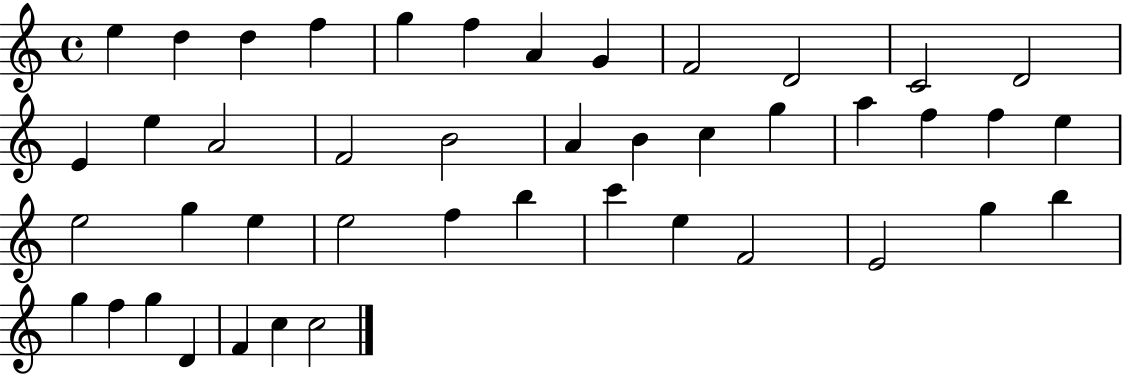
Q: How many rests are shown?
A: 0